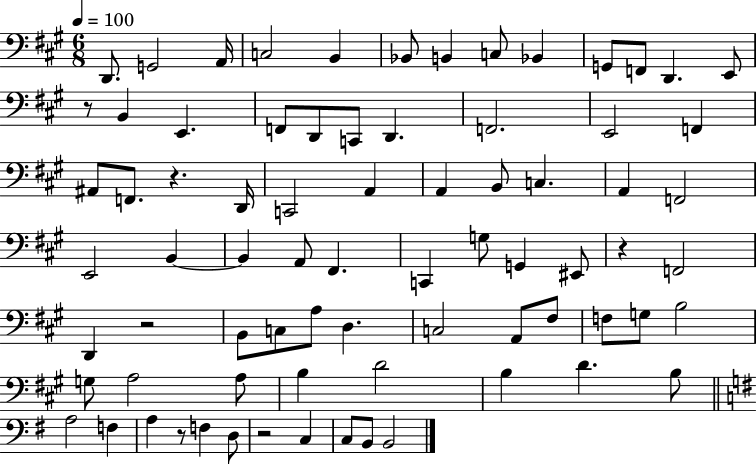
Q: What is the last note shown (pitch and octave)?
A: B2